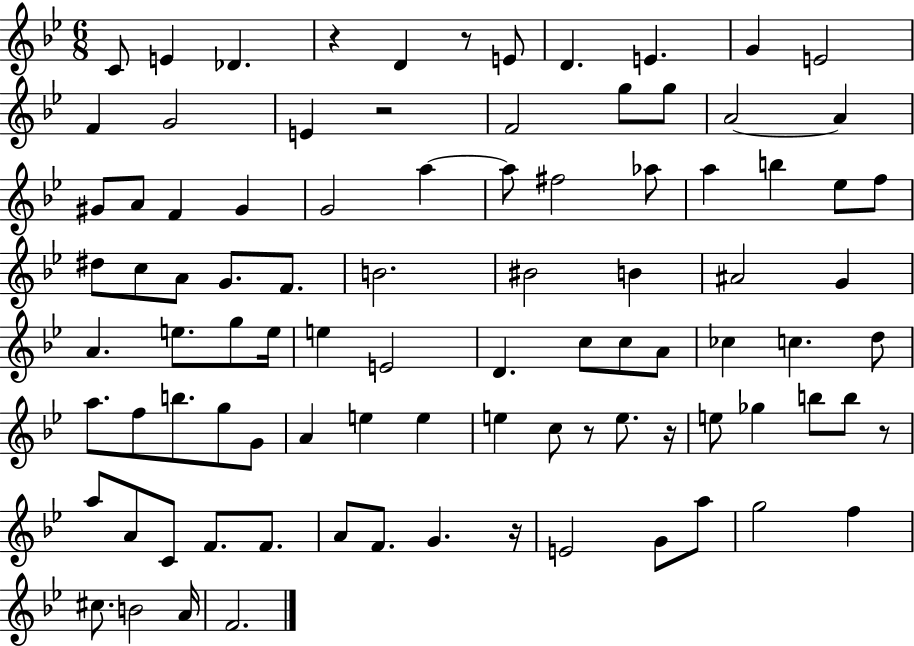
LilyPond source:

{
  \clef treble
  \numericTimeSignature
  \time 6/8
  \key bes \major
  c'8 e'4 des'4. | r4 d'4 r8 e'8 | d'4. e'4. | g'4 e'2 | \break f'4 g'2 | e'4 r2 | f'2 g''8 g''8 | a'2~ a'4 | \break gis'8 a'8 f'4 gis'4 | g'2 a''4~ | a''8 fis''2 aes''8 | a''4 b''4 ees''8 f''8 | \break dis''8 c''8 a'8 g'8. f'8. | b'2. | bis'2 b'4 | ais'2 g'4 | \break a'4. e''8. g''8 e''16 | e''4 e'2 | d'4. c''8 c''8 a'8 | ces''4 c''4. d''8 | \break a''8. f''8 b''8. g''8 g'8 | a'4 e''4 e''4 | e''4 c''8 r8 e''8. r16 | e''8 ges''4 b''8 b''8 r8 | \break a''8 a'8 c'8 f'8. f'8. | a'8 f'8. g'4. r16 | e'2 g'8 a''8 | g''2 f''4 | \break cis''8. b'2 a'16 | f'2. | \bar "|."
}